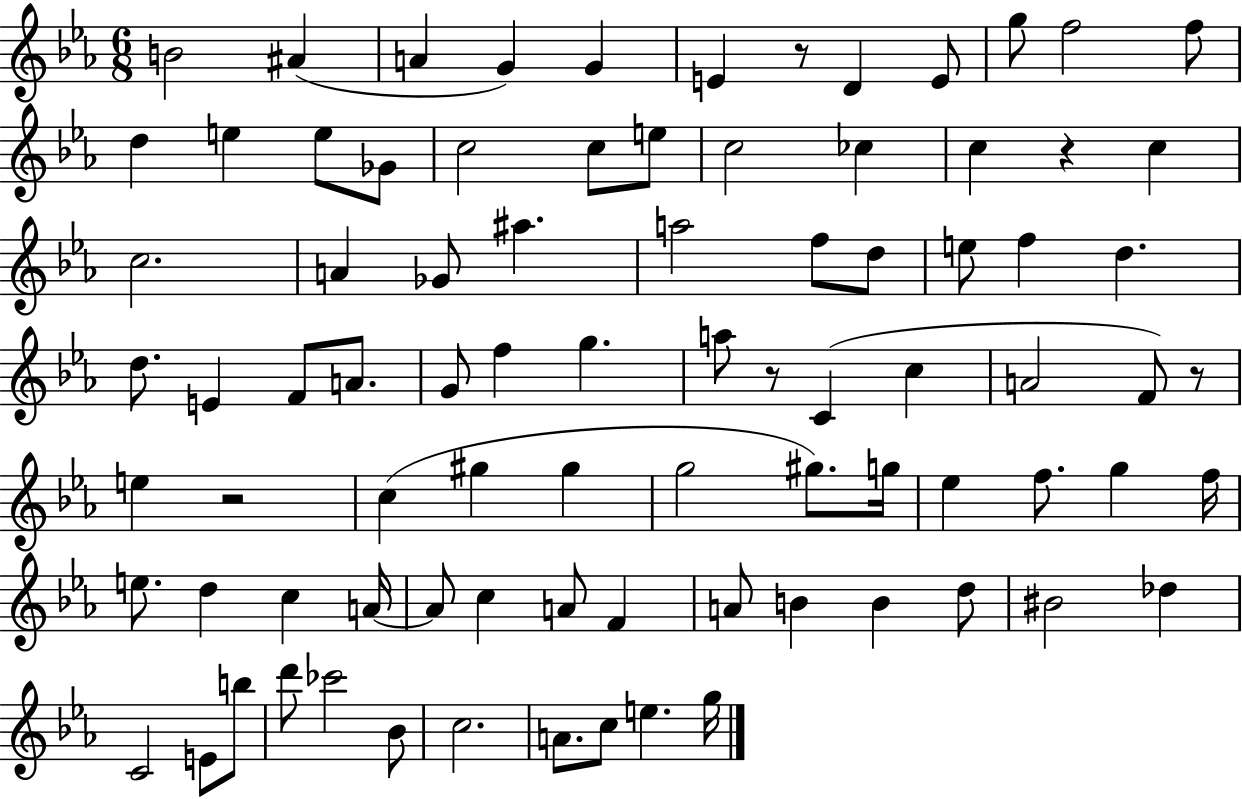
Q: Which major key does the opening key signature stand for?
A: Eb major